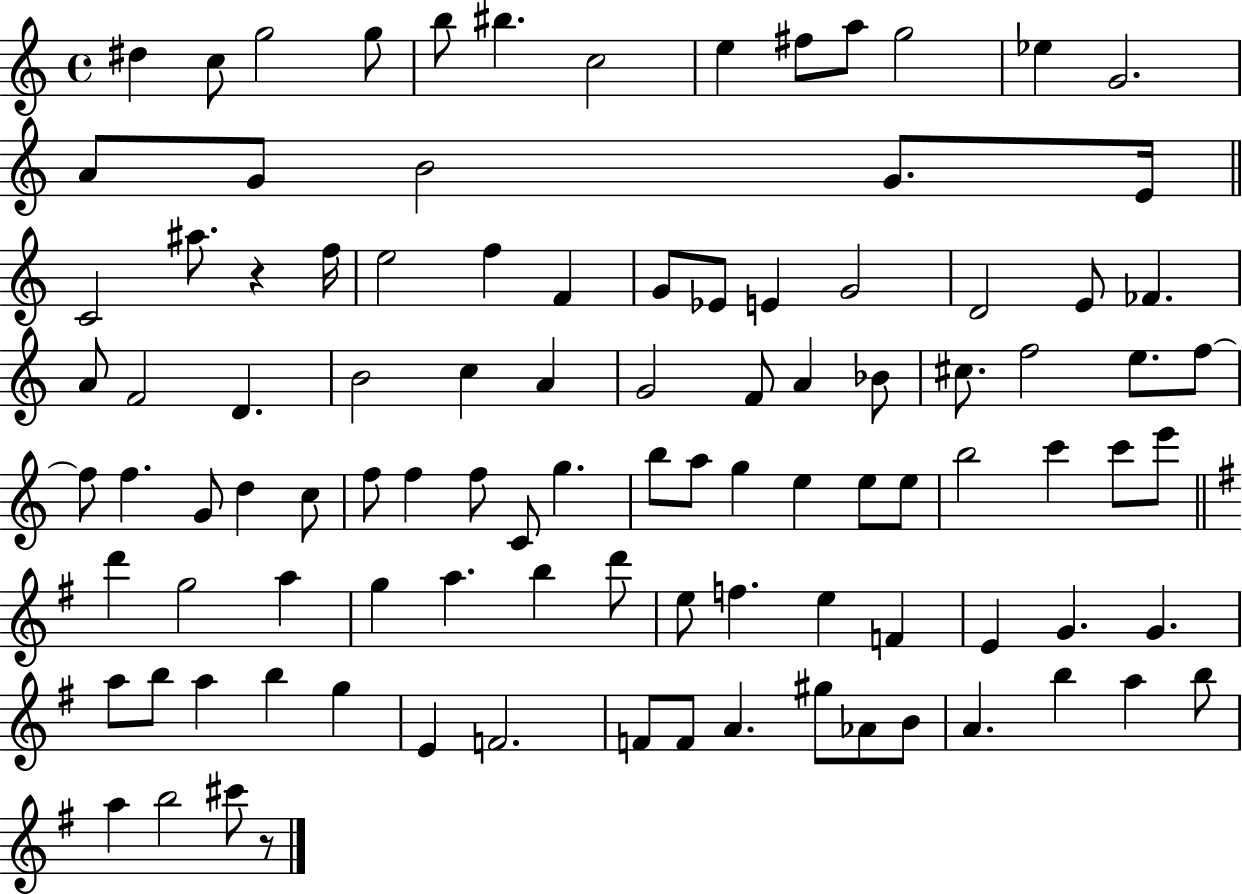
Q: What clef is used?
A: treble